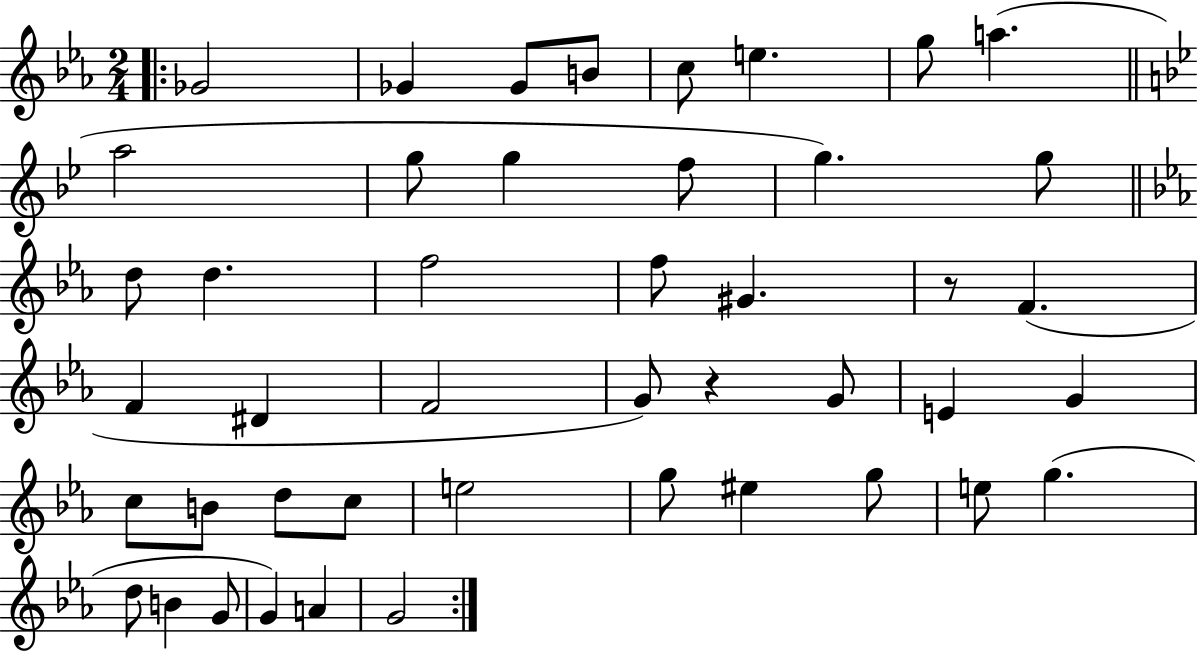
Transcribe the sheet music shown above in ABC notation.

X:1
T:
M:2/4
L:1/8
K:Eb
|: _G4 | _G2 _G =B | c =e3 | g (=a3 ||
K:Gm
a4 | g g2 f | g3) g ||
K:Cm
d d3 | f4 | f ^G3 | z (F3 |
F2 ^D2 | F4 | G) z2 G | =E2 G2 |
c =B d c | =e4 | g ^e2 g | =e (g3 |
d =B2 G | G2) =A2 | G4 :|